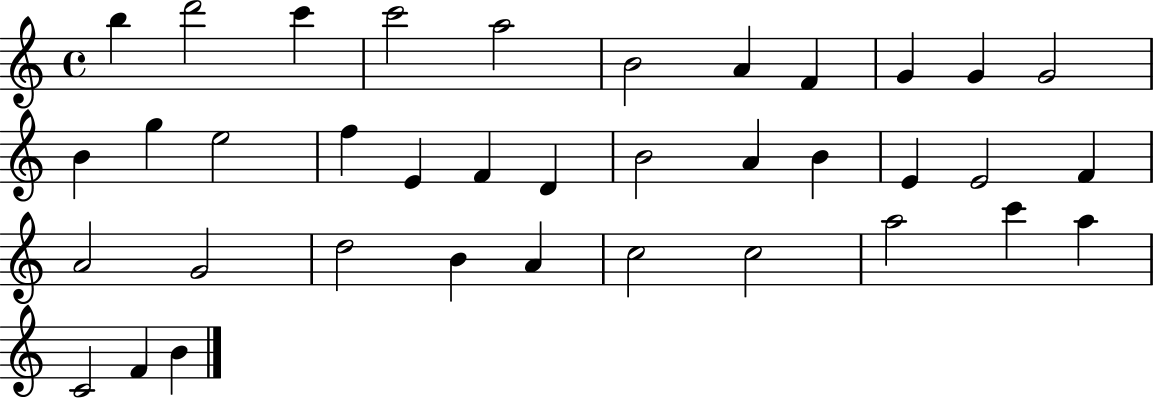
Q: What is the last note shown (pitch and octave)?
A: B4